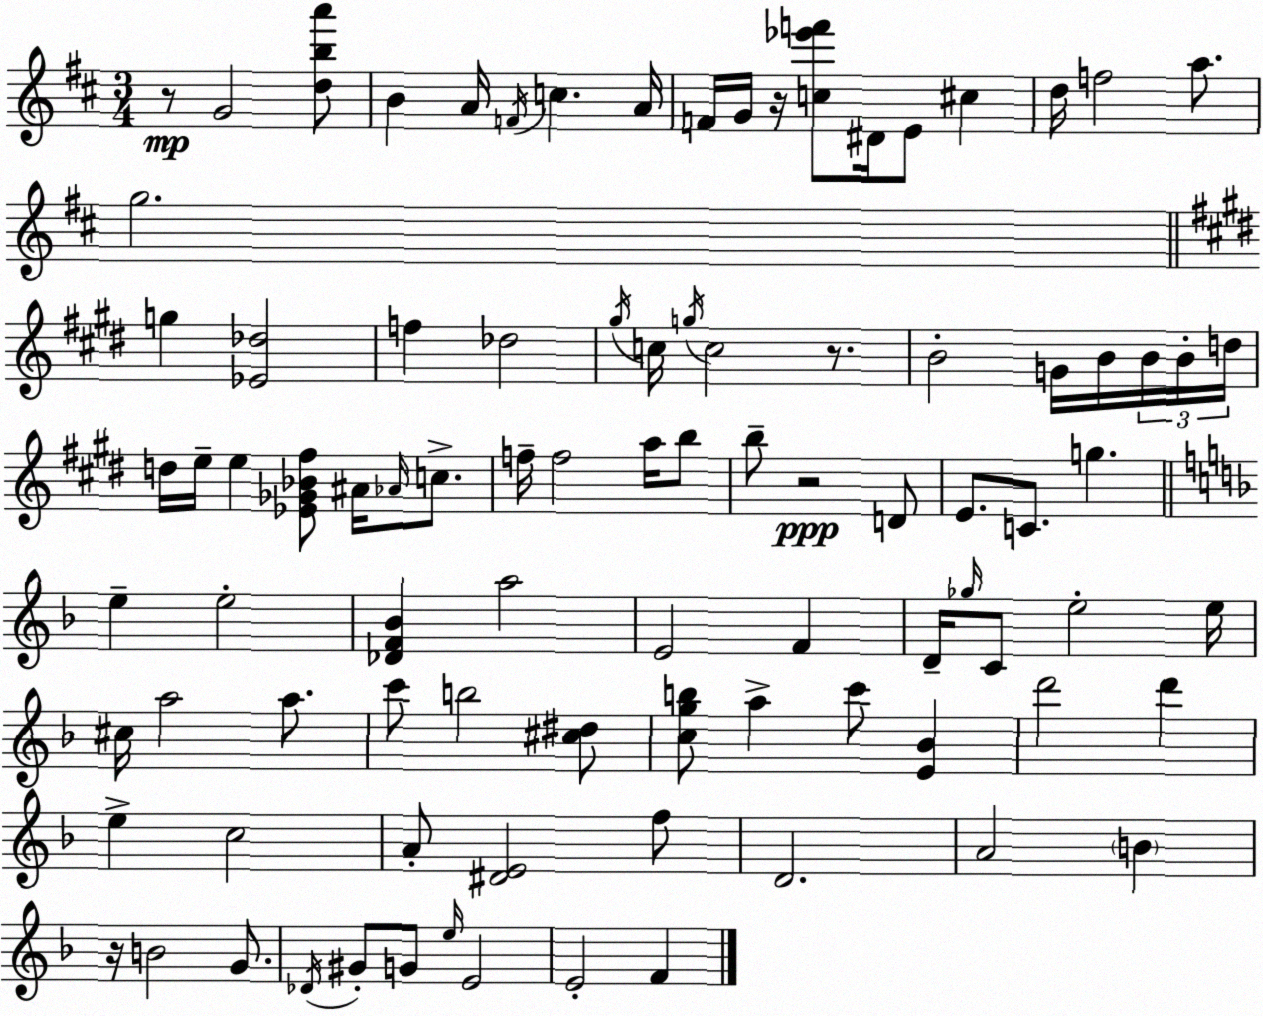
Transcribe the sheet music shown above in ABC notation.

X:1
T:
M:3/4
L:1/8
K:D
!mp!z G4 [dba'] | B2 A/2 {/=F/2} =c3 A/2 | =F/2 G/2 z/2 [=c_e'=f'] ^D/2 =E ^c2 | d/2 =f4 a3/2 |
g6 ||
K:E
=g2 [_E_d]4 | =f2 _d4 | {/g/2} =c/2 {/=g/2} =c4 z3/2 | .B4 =G/2 B/2 (3B/2 .B/2 =d/2 |
=d/2 !tenuto!e/2 e2 [_E_G_Bf] ^A/2 {_A/2} !accent!=c3/2 | !tenuto!=f/2 =f4 a/2 b | !tenuto!b !ppp!z4 =D | E3/2 =C3/2 =g3 ||
K:Dm
!tenuto!e2 .e4 | [_DFB]2 a4 | E4 F2 | !tenuto!D/2 {_g/2} C .e4 e/2 |
^c/2 a4 a3/2 | c' =b4 [^c^d] | [cg=b] !accent!a2 c' [E_B]2 | d'4 d'2 |
!accent!e2 c4 | .A [^DE]4 f | D6 | A4 =B2 |
z/2 =B4 G3/2 | {/_D/2} .^G =G {e/2} E4 | .E4 F2 |]